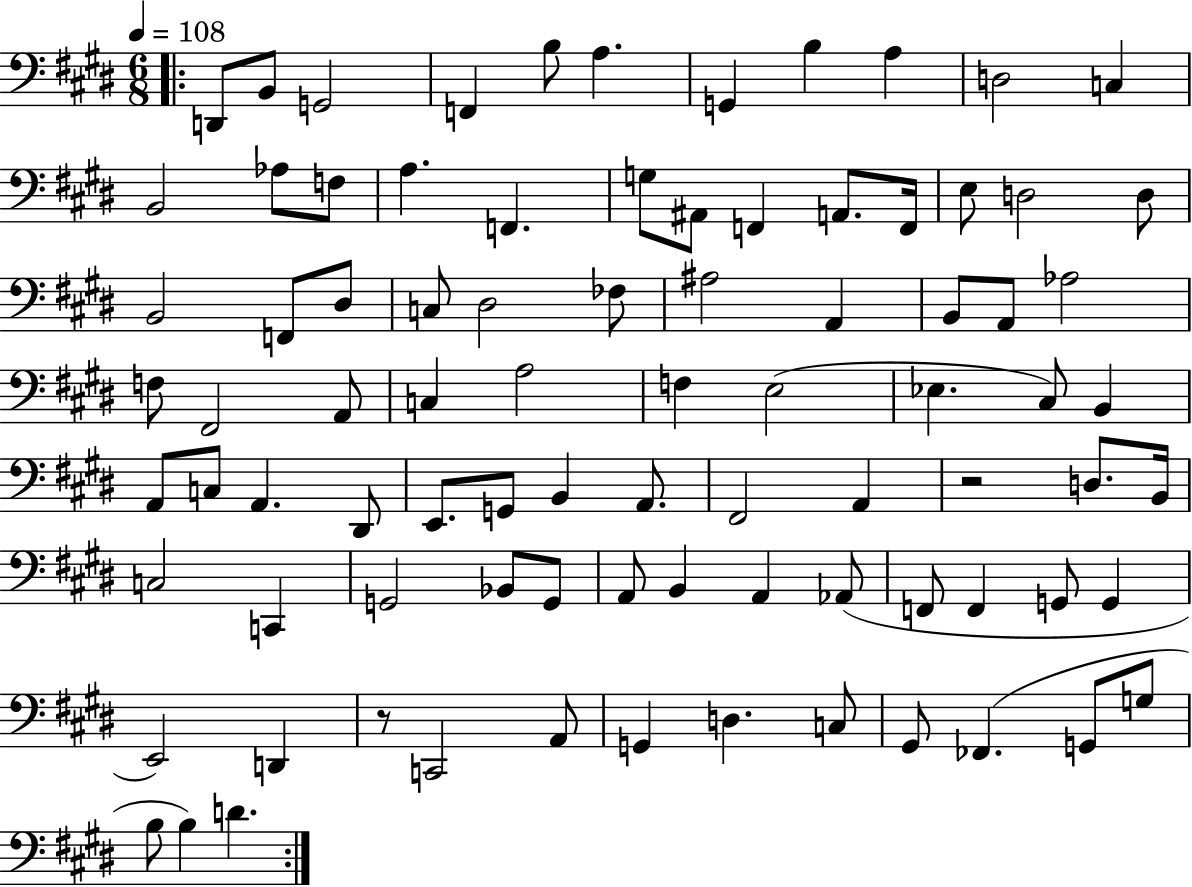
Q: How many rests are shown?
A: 2